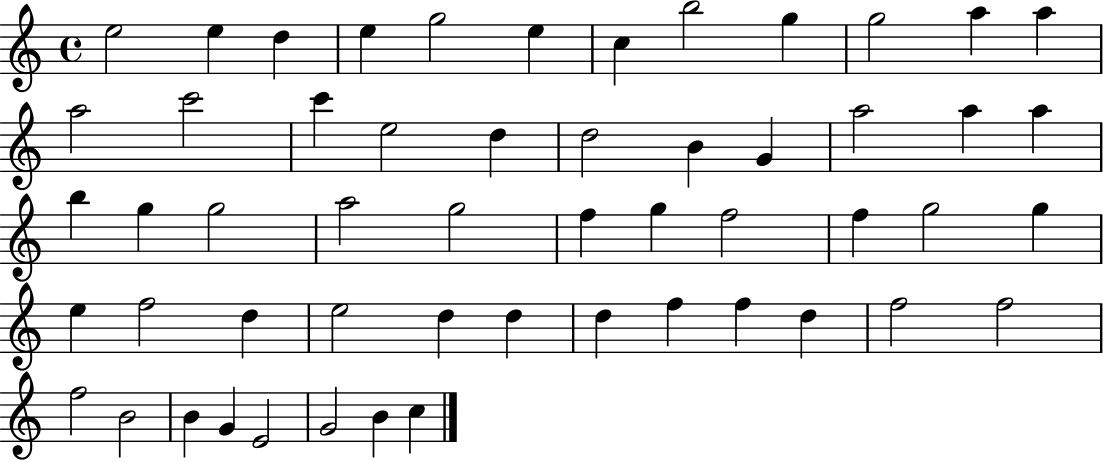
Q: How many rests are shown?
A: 0